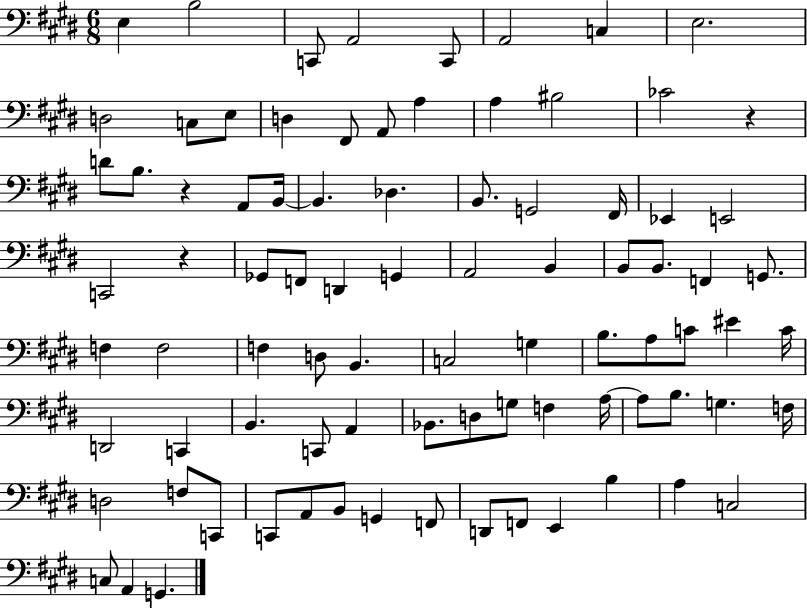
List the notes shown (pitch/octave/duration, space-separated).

E3/q B3/h C2/e A2/h C2/e A2/h C3/q E3/h. D3/h C3/e E3/e D3/q F#2/e A2/e A3/q A3/q B#3/h Cb4/h R/q D4/e B3/e. R/q A2/e B2/s B2/q. Db3/q. B2/e. G2/h F#2/s Eb2/q E2/h C2/h R/q Gb2/e F2/e D2/q G2/q A2/h B2/q B2/e B2/e. F2/q G2/e. F3/q F3/h F3/q D3/e B2/q. C3/h G3/q B3/e. A3/e C4/e E#4/q C4/s D2/h C2/q B2/q. C2/e A2/q Bb2/e. D3/e G3/e F3/q A3/s A3/e B3/e. G3/q. F3/s D3/h F3/e C2/e C2/e A2/e B2/e G2/q F2/e D2/e F2/e E2/q B3/q A3/q C3/h C3/e A2/q G2/q.